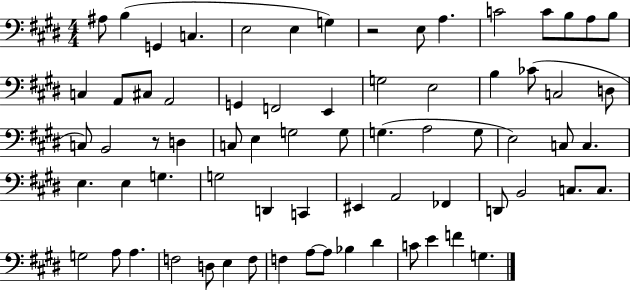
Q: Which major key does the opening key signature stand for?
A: E major